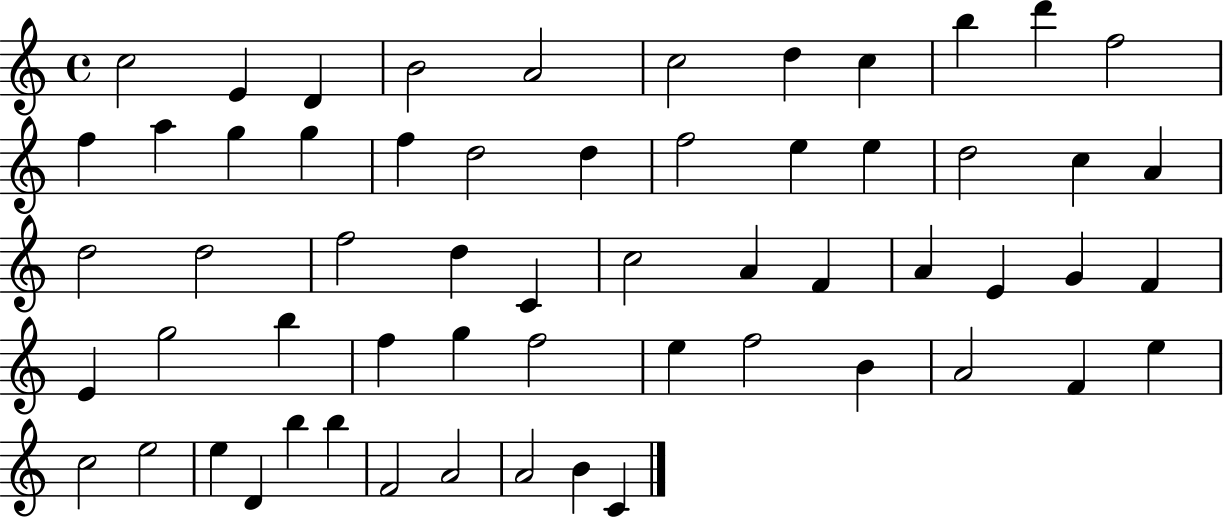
C5/h E4/q D4/q B4/h A4/h C5/h D5/q C5/q B5/q D6/q F5/h F5/q A5/q G5/q G5/q F5/q D5/h D5/q F5/h E5/q E5/q D5/h C5/q A4/q D5/h D5/h F5/h D5/q C4/q C5/h A4/q F4/q A4/q E4/q G4/q F4/q E4/q G5/h B5/q F5/q G5/q F5/h E5/q F5/h B4/q A4/h F4/q E5/q C5/h E5/h E5/q D4/q B5/q B5/q F4/h A4/h A4/h B4/q C4/q